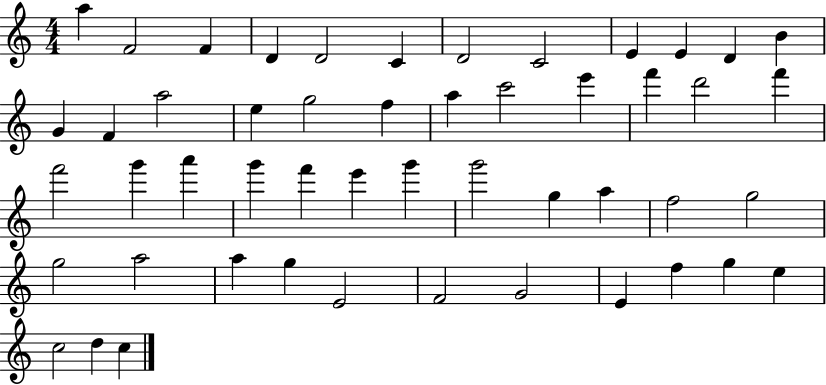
A5/q F4/h F4/q D4/q D4/h C4/q D4/h C4/h E4/q E4/q D4/q B4/q G4/q F4/q A5/h E5/q G5/h F5/q A5/q C6/h E6/q F6/q D6/h F6/q F6/h G6/q A6/q G6/q F6/q E6/q G6/q G6/h G5/q A5/q F5/h G5/h G5/h A5/h A5/q G5/q E4/h F4/h G4/h E4/q F5/q G5/q E5/q C5/h D5/q C5/q